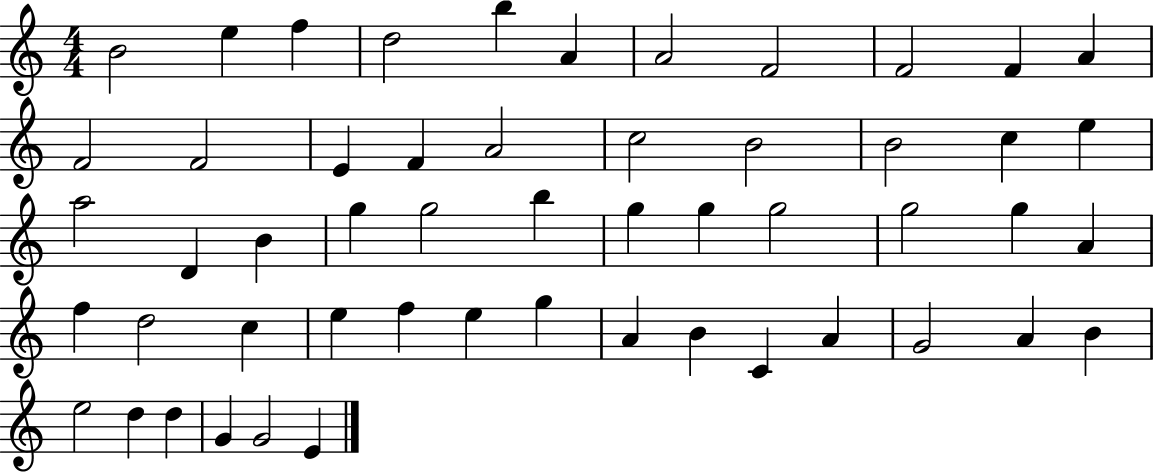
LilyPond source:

{
  \clef treble
  \numericTimeSignature
  \time 4/4
  \key c \major
  b'2 e''4 f''4 | d''2 b''4 a'4 | a'2 f'2 | f'2 f'4 a'4 | \break f'2 f'2 | e'4 f'4 a'2 | c''2 b'2 | b'2 c''4 e''4 | \break a''2 d'4 b'4 | g''4 g''2 b''4 | g''4 g''4 g''2 | g''2 g''4 a'4 | \break f''4 d''2 c''4 | e''4 f''4 e''4 g''4 | a'4 b'4 c'4 a'4 | g'2 a'4 b'4 | \break e''2 d''4 d''4 | g'4 g'2 e'4 | \bar "|."
}